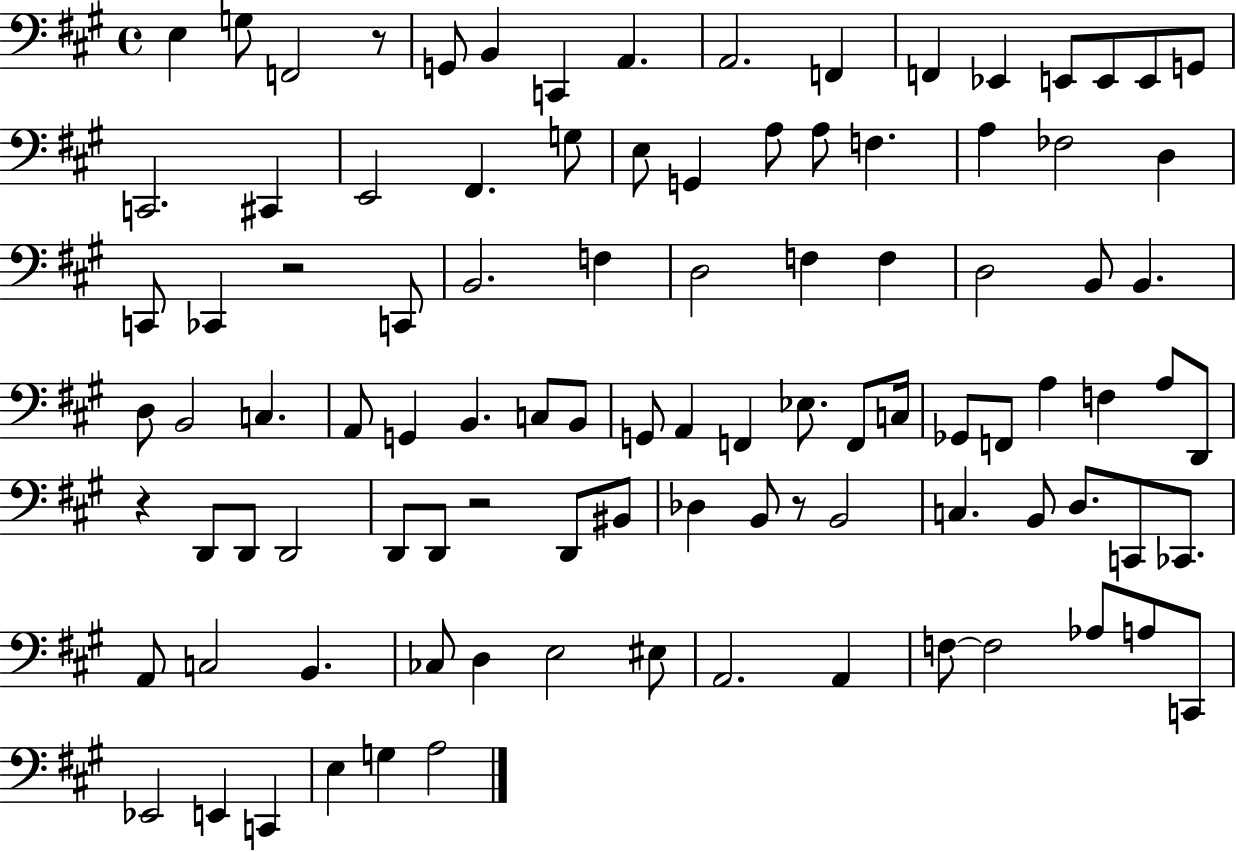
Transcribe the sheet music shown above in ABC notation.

X:1
T:
M:C
L:1/8
K:A clef=bass
E,2 =G, =F,,4 z | =G,, B,,2 =C,,2 A,,3 | A,,6 =F,,2 | =F,,2 _E,,2 =E,, =E,, =E,, =G,, |
=C,,6 ^C,,2 | E,,4 F,,3 =G, | E, =G,,2 A, A, =F,3 | A,2 _F,4 D,2 |
=C,, _C,,2 z4 =C,, | B,,6 =F,2 | D,4 =F,2 =F,2 | D,4 B,, B,,3 |
D, B,,4 =C,3 | A,, =G,,2 B,,3 =C, B,, | =G,, A,,2 =F,,2 _E,3/2 =F,, =C,/2 | _G,, =F,, A,2 =F,2 A, D,, |
z2 D,, D,, D,,4 | D,, D,, z4 D,, ^B,, | _D,2 B,, z B,,4 | =C,3 B,, D,3/2 =C,, _C,,3/2 |
A,, =C,4 B,,3 | _C, D,2 E,4 ^E, | A,,6 A,,2 | =F,- =F,4 _A, =A, =C,, |
_E,,4 =E,,2 =C,,2 | E,2 =G,2 A,4 |]